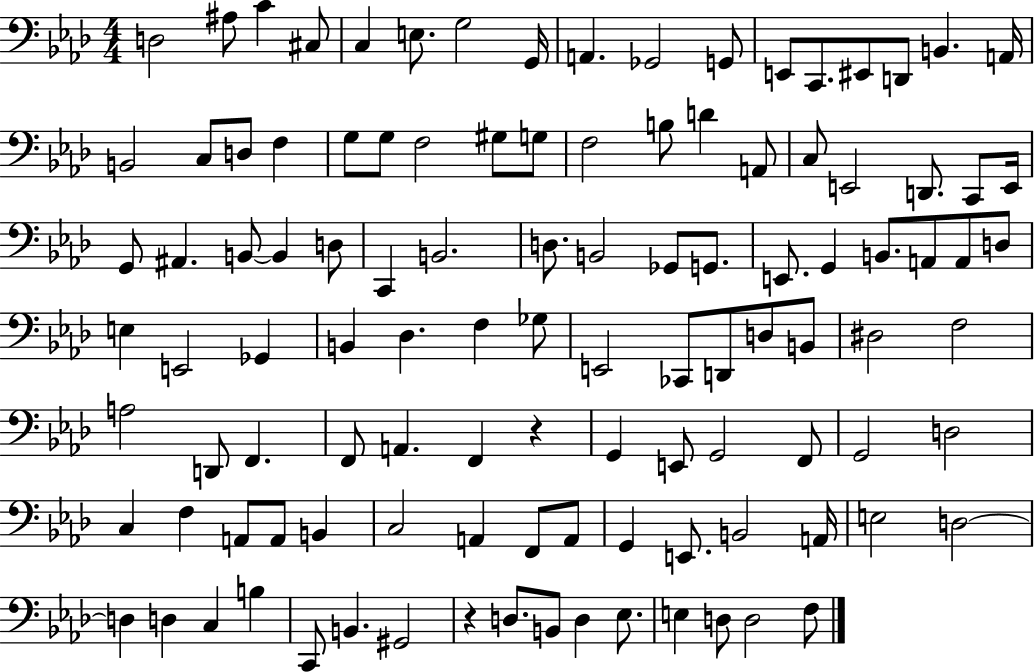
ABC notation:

X:1
T:
M:4/4
L:1/8
K:Ab clef=bass
=D,4 ^A, C2 ^C, | C,2 =E,3/2 G,4 G,,/2 | =A,,3 _G,,4 =G,, | =E,, C,,3/2 ^E,, =D,, =B,,3 =A,,/2 |
=B,,4 C, =D, F,2 | G, G, F,4 ^G, =G, | F,4 =B, =D2 =A,, | C, =E,,4 =D,,3/2 C,, =E,,/2 |
G,, ^A,,3 =B,,- =B,,2 =D, | C,,2 =B,,6 | =D,3/2 =B,,4 _G,, =G,,3/2 | =E,,3/2 G,,2 =B,,3/2 =A,, =A,, =D, |
=E,2 =E,,4 _G,,2 | =B,,2 D,3 F,2 _G, | =E,,4 _C,, =D,, =D, =B,, | ^D,4 F,4 |
=A,4 =D,, F,,3 | F,, =A,,3 F,,2 z2 | G,,2 =E,, G,,4 F,, | G,,4 =D,4 |
C,2 F,2 =A,, =A,, =B,,2 | C,4 =A,,2 F,, =A,, | G,,2 =E,,3/2 =B,,4 =A,,/2 | =E,4 =D,4- |
=D,2 =D,2 C,2 =B,2 | C,, =B,,3 ^G,,4 | z2 =D,3/2 =B,, =D,2 E,3/2 | =E,2 =D, =D,4 F, |]